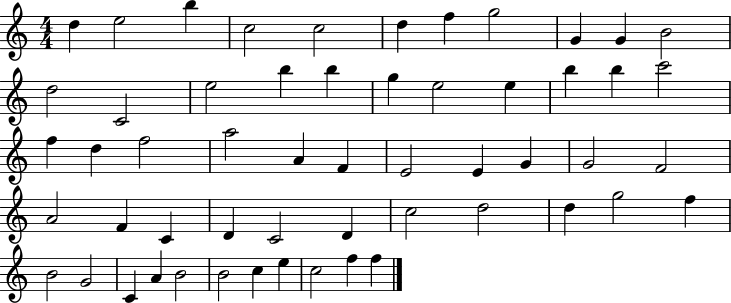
D5/q E5/h B5/q C5/h C5/h D5/q F5/q G5/h G4/q G4/q B4/h D5/h C4/h E5/h B5/q B5/q G5/q E5/h E5/q B5/q B5/q C6/h F5/q D5/q F5/h A5/h A4/q F4/q E4/h E4/q G4/q G4/h F4/h A4/h F4/q C4/q D4/q C4/h D4/q C5/h D5/h D5/q G5/h F5/q B4/h G4/h C4/q A4/q B4/h B4/h C5/q E5/q C5/h F5/q F5/q